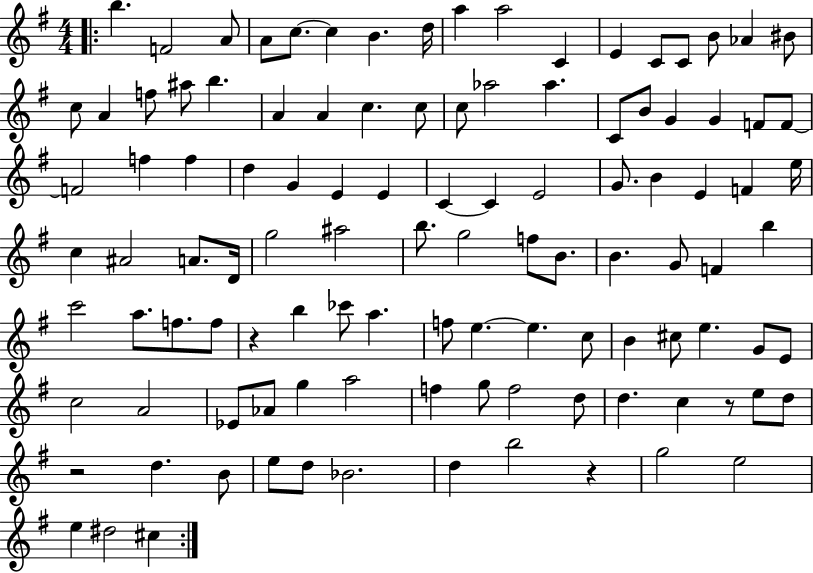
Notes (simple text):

B5/q. F4/h A4/e A4/e C5/e. C5/q B4/q. D5/s A5/q A5/h C4/q E4/q C4/e C4/e B4/e Ab4/q B#4/e C5/e A4/q F5/e A#5/e B5/q. A4/q A4/q C5/q. C5/e C5/e Ab5/h Ab5/q. C4/e B4/e G4/q G4/q F4/e F4/e F4/h F5/q F5/q D5/q G4/q E4/q E4/q C4/q C4/q E4/h G4/e. B4/q E4/q F4/q E5/s C5/q A#4/h A4/e. D4/s G5/h A#5/h B5/e. G5/h F5/e B4/e. B4/q. G4/e F4/q B5/q C6/h A5/e. F5/e. F5/e R/q B5/q Cb6/e A5/q. F5/e E5/q. E5/q. C5/e B4/q C#5/e E5/q. G4/e E4/e C5/h A4/h Eb4/e Ab4/e G5/q A5/h F5/q G5/e F5/h D5/e D5/q. C5/q R/e E5/e D5/e R/h D5/q. B4/e E5/e D5/e Bb4/h. D5/q B5/h R/q G5/h E5/h E5/q D#5/h C#5/q